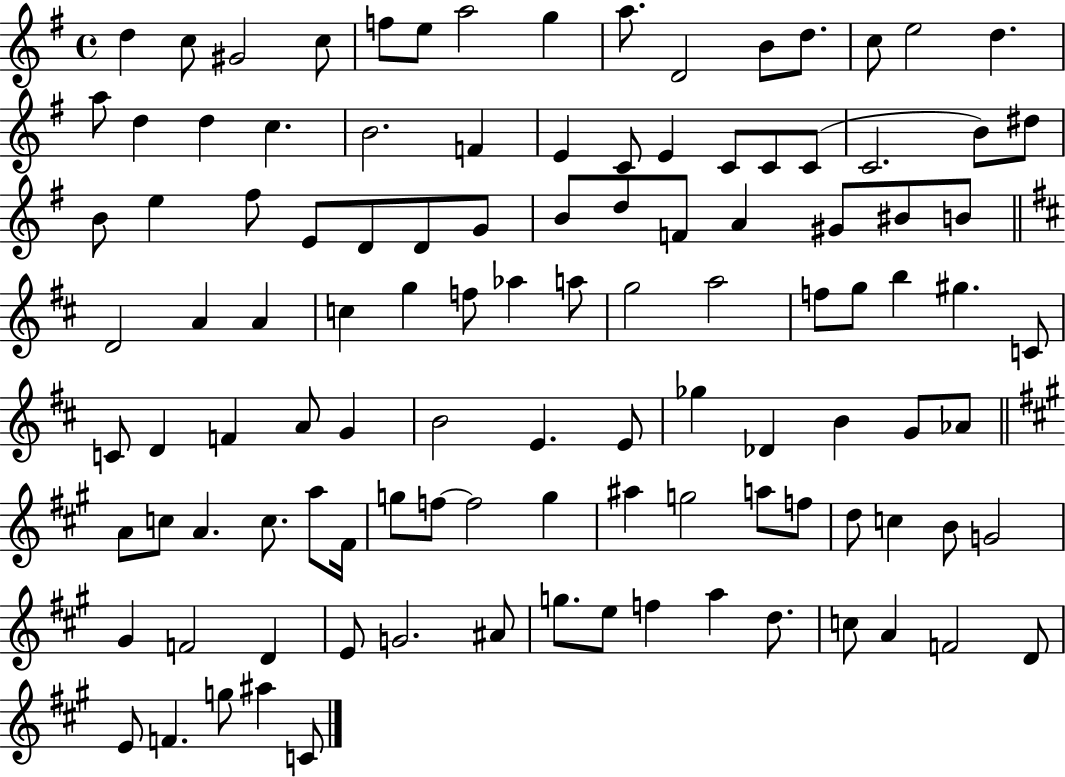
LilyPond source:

{
  \clef treble
  \time 4/4
  \defaultTimeSignature
  \key g \major
  d''4 c''8 gis'2 c''8 | f''8 e''8 a''2 g''4 | a''8. d'2 b'8 d''8. | c''8 e''2 d''4. | \break a''8 d''4 d''4 c''4. | b'2. f'4 | e'4 c'8 e'4 c'8 c'8 c'8( | c'2. b'8) dis''8 | \break b'8 e''4 fis''8 e'8 d'8 d'8 g'8 | b'8 d''8 f'8 a'4 gis'8 bis'8 b'8 | \bar "||" \break \key d \major d'2 a'4 a'4 | c''4 g''4 f''8 aes''4 a''8 | g''2 a''2 | f''8 g''8 b''4 gis''4. c'8 | \break c'8 d'4 f'4 a'8 g'4 | b'2 e'4. e'8 | ges''4 des'4 b'4 g'8 aes'8 | \bar "||" \break \key a \major a'8 c''8 a'4. c''8. a''8 fis'16 | g''8 f''8~ f''2 g''4 | ais''4 g''2 a''8 f''8 | d''8 c''4 b'8 g'2 | \break gis'4 f'2 d'4 | e'8 g'2. ais'8 | g''8. e''8 f''4 a''4 d''8. | c''8 a'4 f'2 d'8 | \break e'8 f'4. g''8 ais''4 c'8 | \bar "|."
}